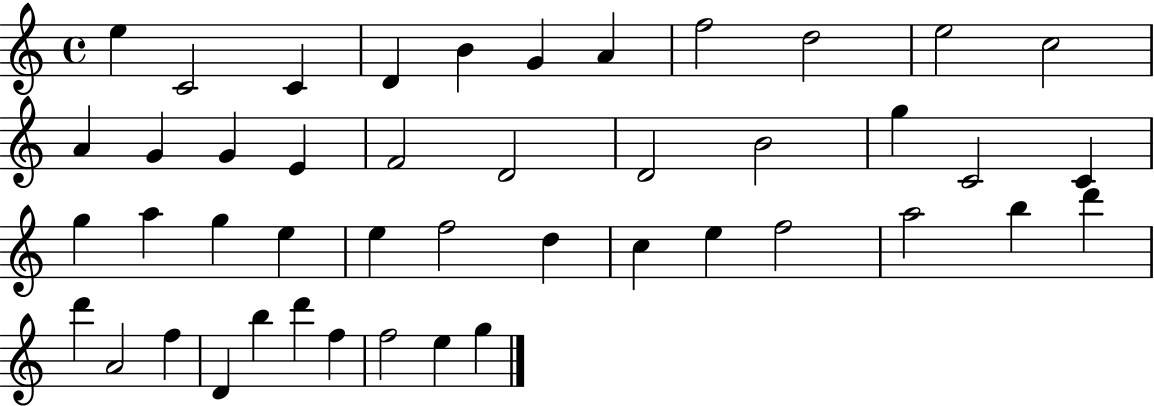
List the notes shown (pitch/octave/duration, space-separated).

E5/q C4/h C4/q D4/q B4/q G4/q A4/q F5/h D5/h E5/h C5/h A4/q G4/q G4/q E4/q F4/h D4/h D4/h B4/h G5/q C4/h C4/q G5/q A5/q G5/q E5/q E5/q F5/h D5/q C5/q E5/q F5/h A5/h B5/q D6/q D6/q A4/h F5/q D4/q B5/q D6/q F5/q F5/h E5/q G5/q